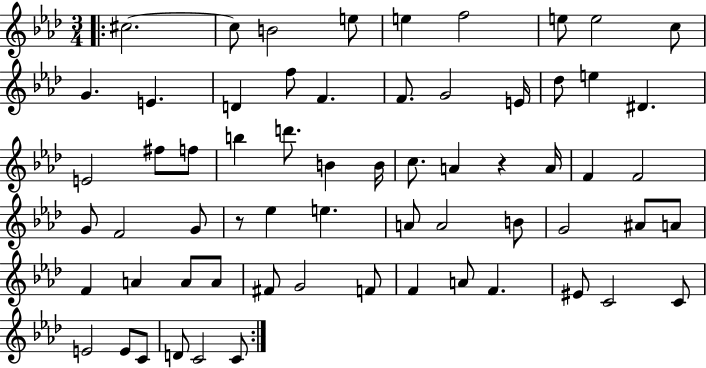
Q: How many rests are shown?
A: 2